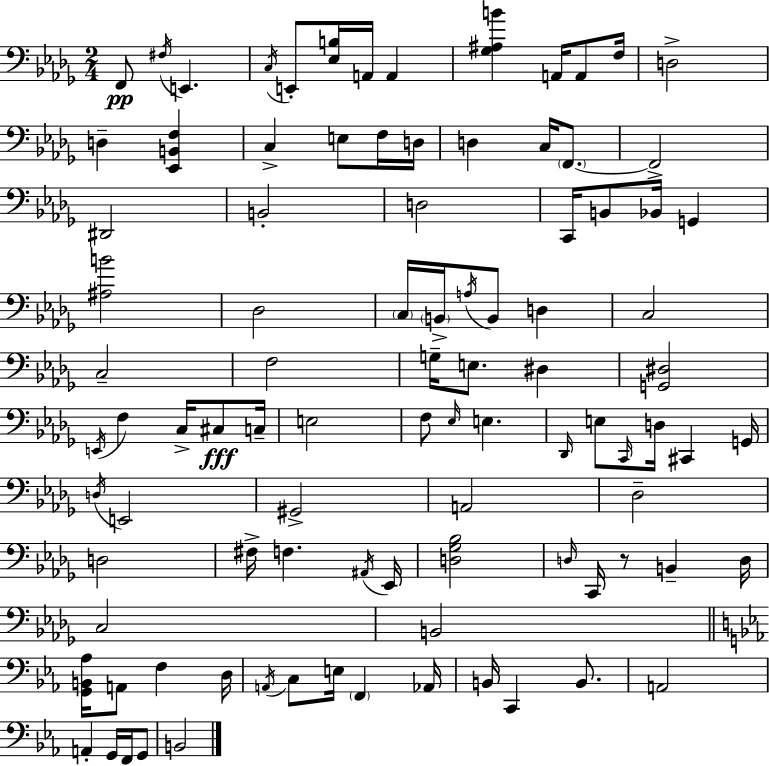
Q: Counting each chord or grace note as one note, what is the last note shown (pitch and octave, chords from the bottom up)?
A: B2